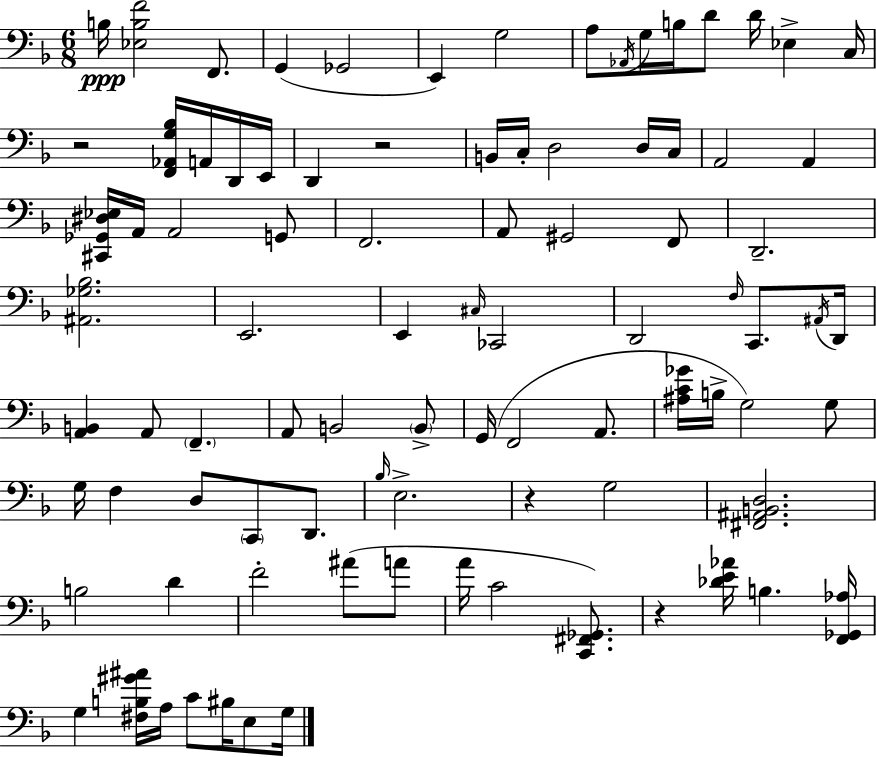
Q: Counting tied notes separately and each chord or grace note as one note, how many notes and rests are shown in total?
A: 90